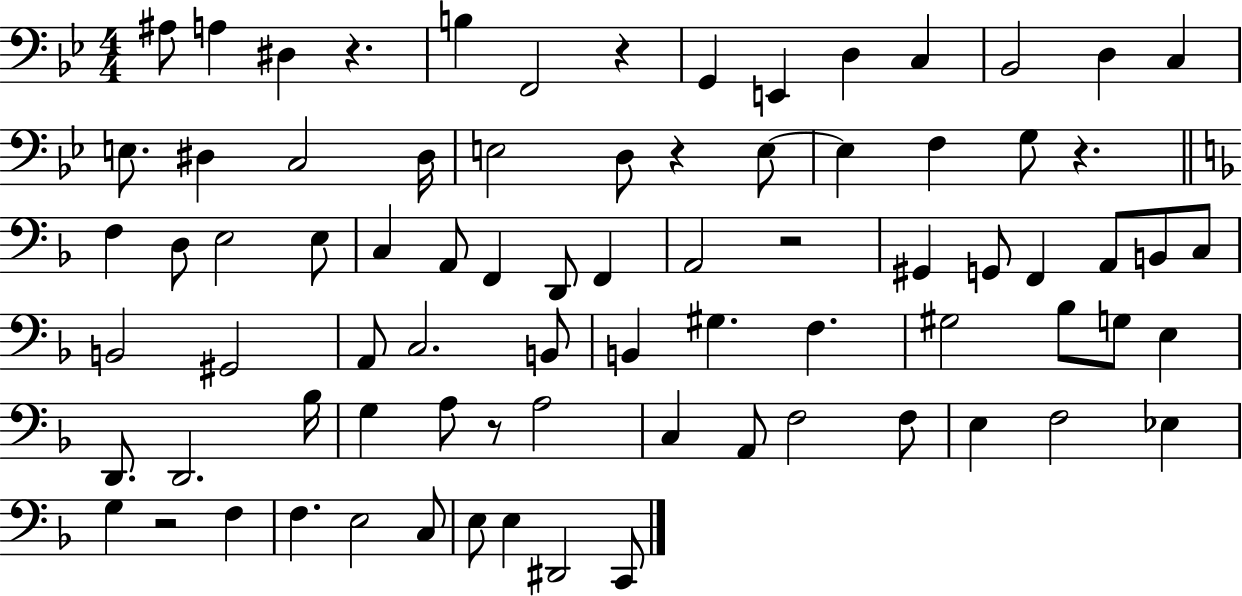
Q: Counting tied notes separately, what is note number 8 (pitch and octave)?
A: D3